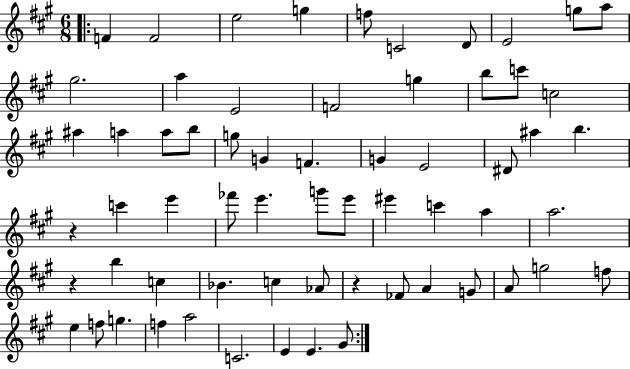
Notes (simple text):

F4/q F4/h E5/h G5/q F5/e C4/h D4/e E4/h G5/e A5/e G#5/h. A5/q E4/h F4/h G5/q B5/e C6/e C5/h A#5/q A5/q A5/e B5/e G5/e G4/q F4/q. G4/q E4/h D#4/e A#5/q B5/q. R/q C6/q E6/q Fb6/e E6/q. G6/e E6/e E#6/q C6/q A5/q A5/h. R/q B5/q C5/q Bb4/q. C5/q Ab4/e R/q Fb4/e A4/q G4/e A4/e G5/h F5/e E5/q F5/e G5/q. F5/q A5/h C4/h. E4/q E4/q. G#4/e